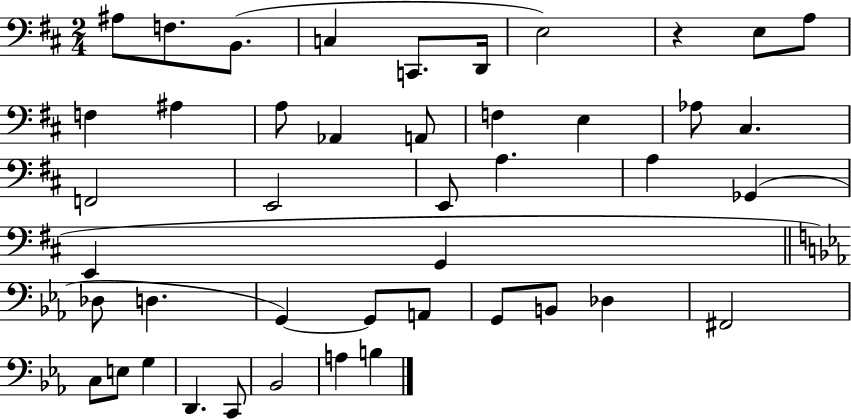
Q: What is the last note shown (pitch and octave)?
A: B3